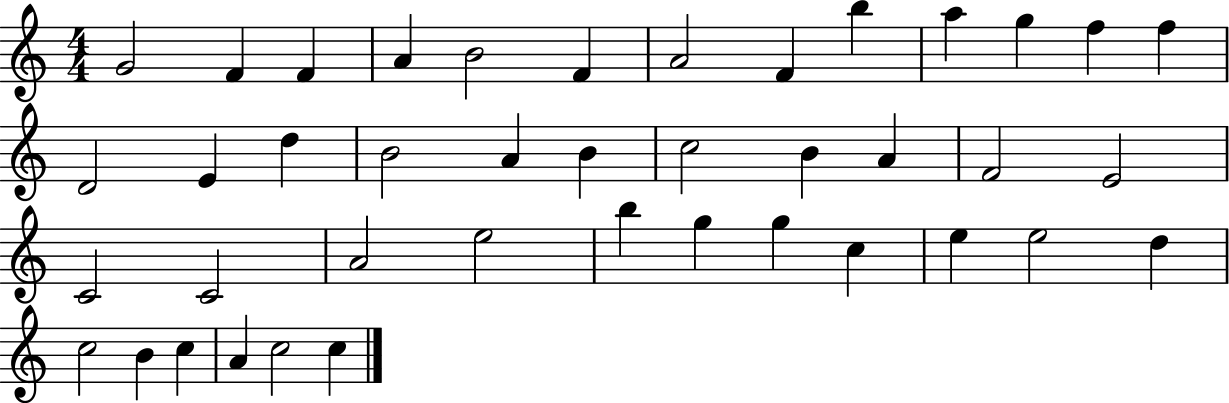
X:1
T:
M:4/4
L:1/8
K:C
G4 F2 F2 | A2 B4 F2 | A4 F2 b2 | a2 g2 f2 f2 |
D4 E2 d2 | B4 A2 B2 | c4 B2 A2 | F4 E4 |
C4 C4 | A4 e4 | b2 g2 g2 c2 | e2 e4 d2 |
c4 B2 c2 | A2 c4 c2 |]